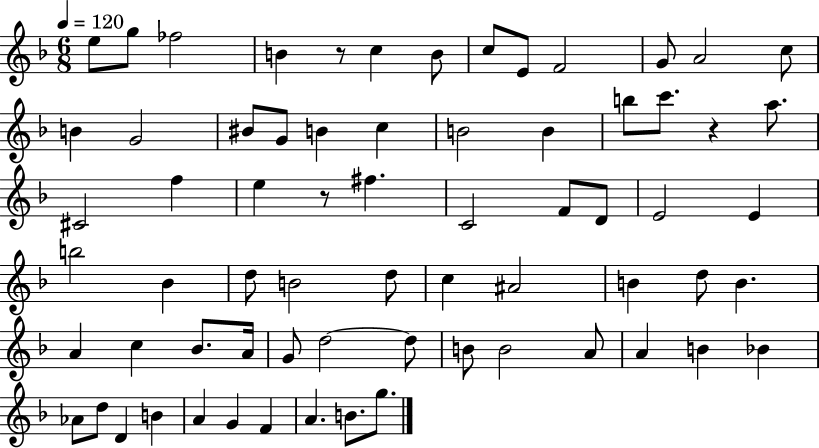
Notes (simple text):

E5/e G5/e Fb5/h B4/q R/e C5/q B4/e C5/e E4/e F4/h G4/e A4/h C5/e B4/q G4/h B#4/e G4/e B4/q C5/q B4/h B4/q B5/e C6/e. R/q A5/e. C#4/h F5/q E5/q R/e F#5/q. C4/h F4/e D4/e E4/h E4/q B5/h Bb4/q D5/e B4/h D5/e C5/q A#4/h B4/q D5/e B4/q. A4/q C5/q Bb4/e. A4/s G4/e D5/h D5/e B4/e B4/h A4/e A4/q B4/q Bb4/q Ab4/e D5/e D4/q B4/q A4/q G4/q F4/q A4/q. B4/e. G5/e.